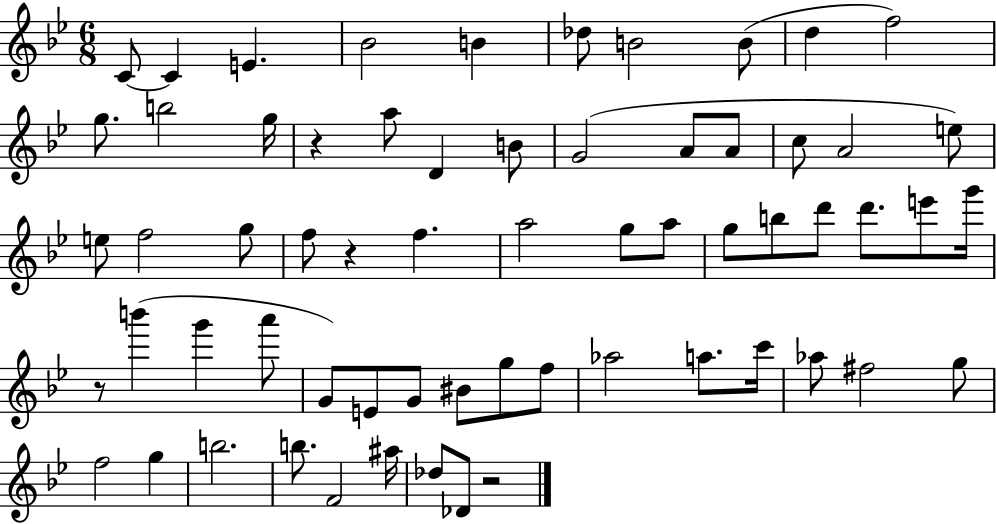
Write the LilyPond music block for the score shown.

{
  \clef treble
  \numericTimeSignature
  \time 6/8
  \key bes \major
  c'8~ c'4 e'4. | bes'2 b'4 | des''8 b'2 b'8( | d''4 f''2) | \break g''8. b''2 g''16 | r4 a''8 d'4 b'8 | g'2( a'8 a'8 | c''8 a'2 e''8) | \break e''8 f''2 g''8 | f''8 r4 f''4. | a''2 g''8 a''8 | g''8 b''8 d'''8 d'''8. e'''8 g'''16 | \break r8 b'''4( g'''4 a'''8 | g'8) e'8 g'8 bis'8 g''8 f''8 | aes''2 a''8. c'''16 | aes''8 fis''2 g''8 | \break f''2 g''4 | b''2. | b''8. f'2 ais''16 | des''8 des'8 r2 | \break \bar "|."
}